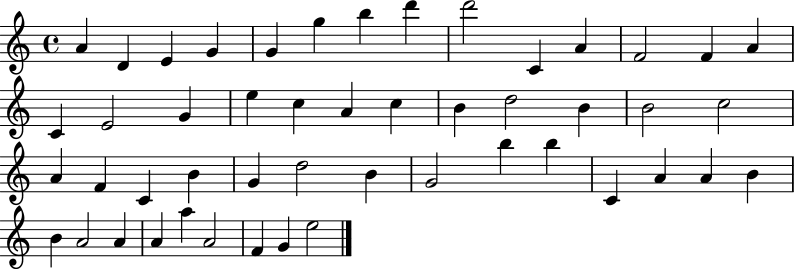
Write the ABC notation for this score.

X:1
T:
M:C
L:1/8
K:C
A2 D2 E2 G2 | G2 g2 b2 d'2 | d'4 C2 A2 | F4 F2 A2 |
C2 E4 G2 | e2 c2 A2 c2 | B2 d4 B2 | B4 c4 |
A2 F2 C2 B2 | G2 d4 B2 | G4 b2 b2 | C2 A2 A2 B2 |
B2 A4 A2 | A2 a2 A4 | F2 G2 e4 |]